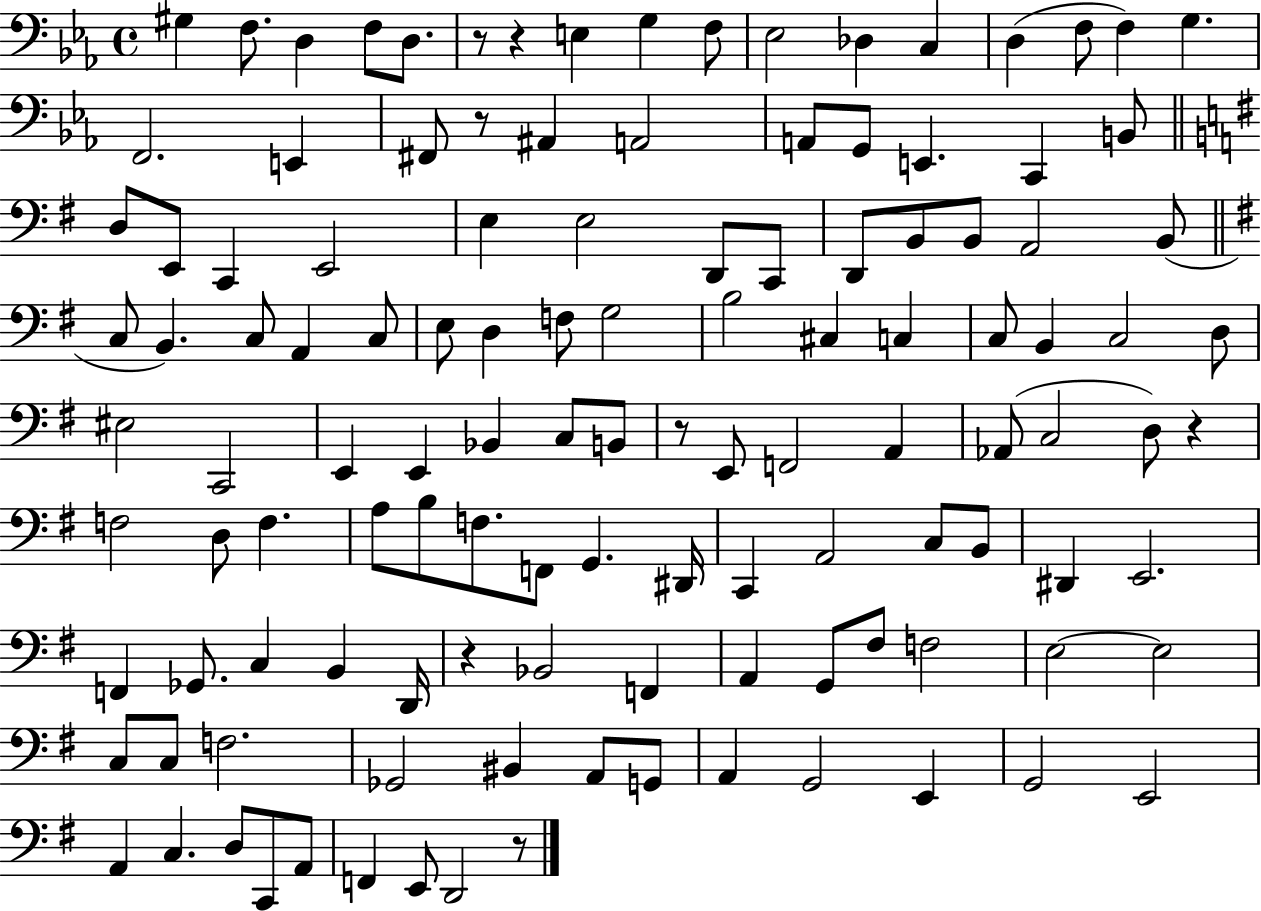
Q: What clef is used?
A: bass